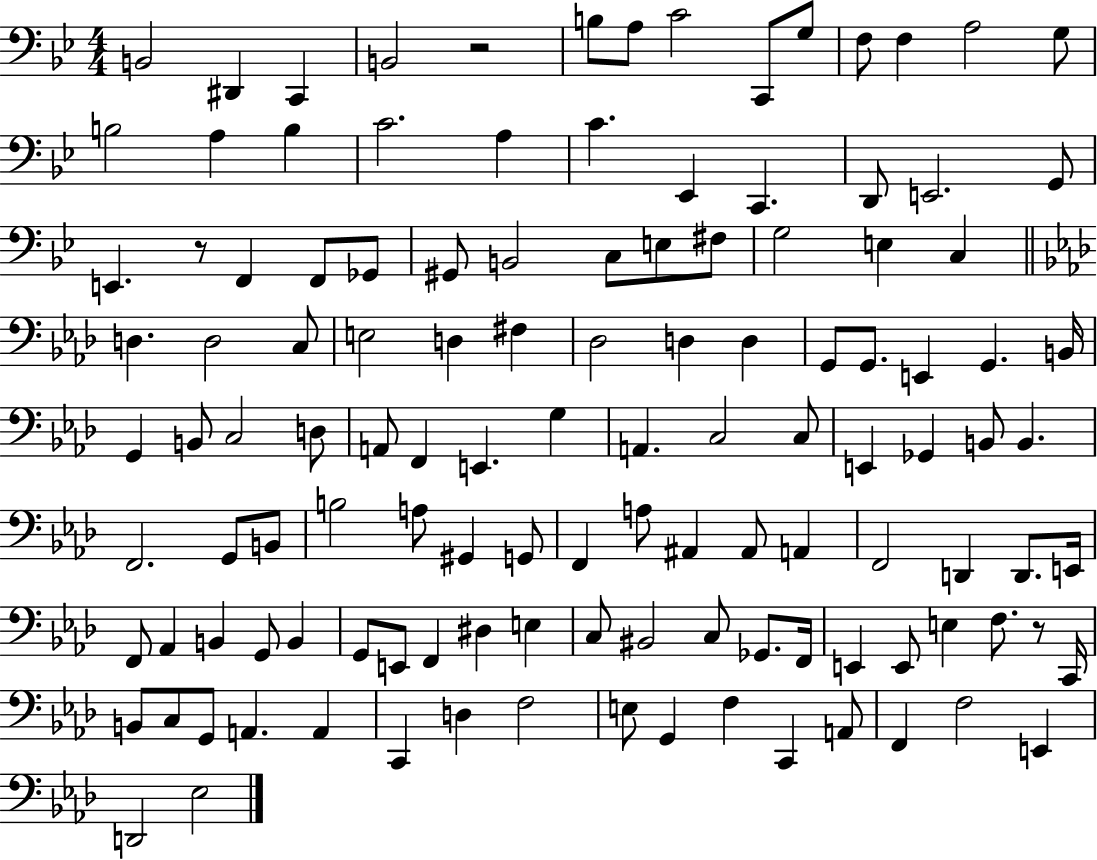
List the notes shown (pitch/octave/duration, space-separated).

B2/h D#2/q C2/q B2/h R/h B3/e A3/e C4/h C2/e G3/e F3/e F3/q A3/h G3/e B3/h A3/q B3/q C4/h. A3/q C4/q. Eb2/q C2/q. D2/e E2/h. G2/e E2/q. R/e F2/q F2/e Gb2/e G#2/e B2/h C3/e E3/e F#3/e G3/h E3/q C3/q D3/q. D3/h C3/e E3/h D3/q F#3/q Db3/h D3/q D3/q G2/e G2/e. E2/q G2/q. B2/s G2/q B2/e C3/h D3/e A2/e F2/q E2/q. G3/q A2/q. C3/h C3/e E2/q Gb2/q B2/e B2/q. F2/h. G2/e B2/e B3/h A3/e G#2/q G2/e F2/q A3/e A#2/q A#2/e A2/q F2/h D2/q D2/e. E2/s F2/e Ab2/q B2/q G2/e B2/q G2/e E2/e F2/q D#3/q E3/q C3/e B#2/h C3/e Gb2/e. F2/s E2/q E2/e E3/q F3/e. R/e C2/s B2/e C3/e G2/e A2/q. A2/q C2/q D3/q F3/h E3/e G2/q F3/q C2/q A2/e F2/q F3/h E2/q D2/h Eb3/h